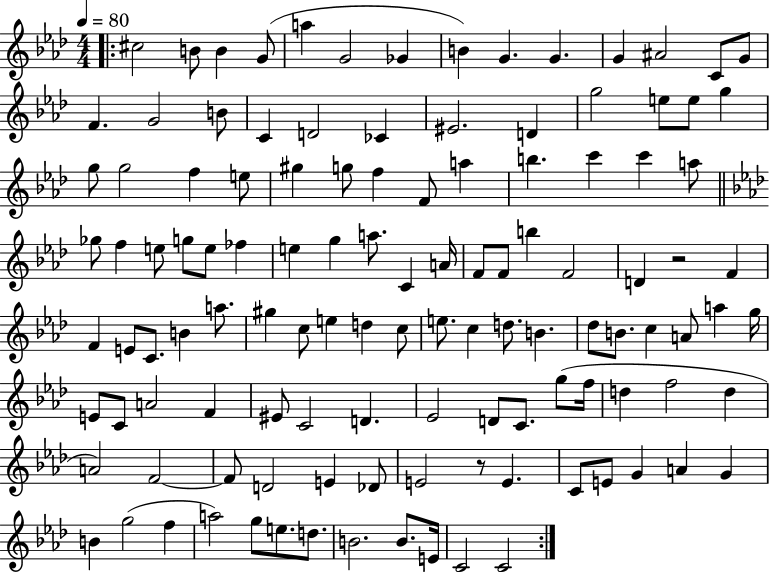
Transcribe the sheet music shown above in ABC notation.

X:1
T:
M:4/4
L:1/8
Q:1/4=80
K:Ab
|: ^c4 =B =B2 (G | =a2 G4 _G2 | =B2) G3 G3 | G2 ^A4 C G |
F3 G4 =B | C2 =D4 _C2 | ^E6 =D2 | g4 =e =e g2 |
g g4 f2 =e | ^g2 =g f2 F =a2 | =b3 c'2 c'2 =a ||
K:Ab
_g f2 =e =g =e _f2 | =e2 g2 =a3/2 C2 =A/2 | F F =b2 F4 | =D2 z4 F2 |
F2 =E C3/2 =B2 =a3/2 | ^g2 c =e2 =d2 c | =e3/2 c2 =d3/2 =B3 | d =B3/2 c2 =A =a2 g/2 |
=E C =A4 F2 | ^E C4 =D3 | E4 =D C3/2 (g f/2 | =d2 f4 =d2 |
=A4) F4- | F =D4 =E2 _D | =E4 z =E3 | C =E G2 =A2 G2 |
=B2 (g4 f2 | =a4) g =e3/2 =d3/2 | =B6 =B3/2 =E/2 | C4 C4 :|